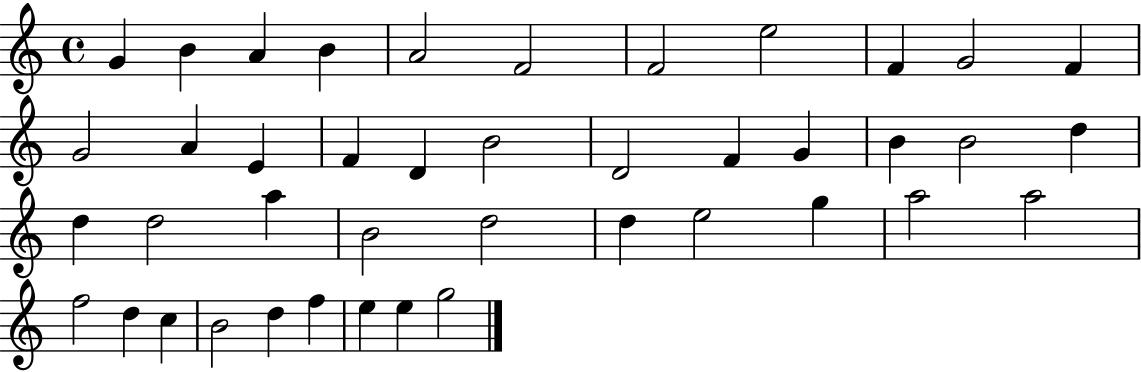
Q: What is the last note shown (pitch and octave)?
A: G5